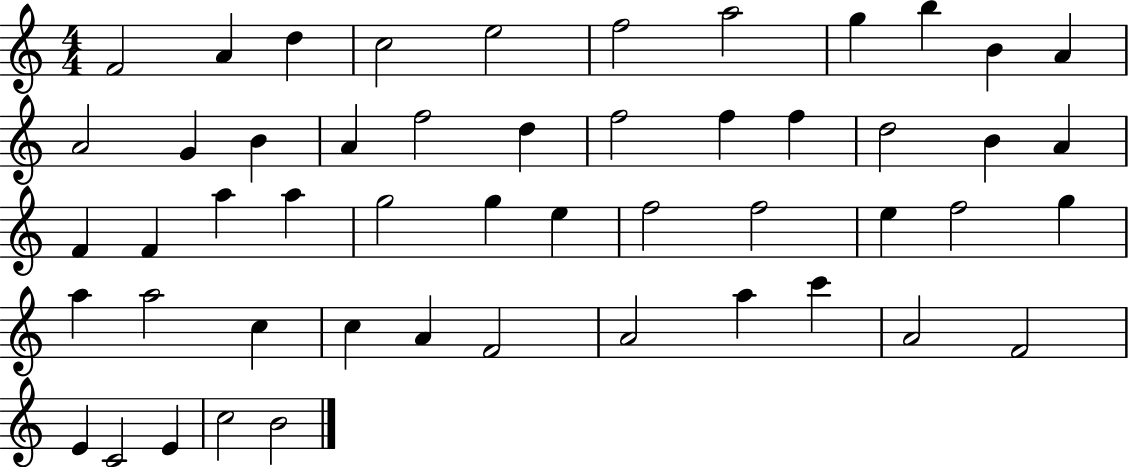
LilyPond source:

{
  \clef treble
  \numericTimeSignature
  \time 4/4
  \key c \major
  f'2 a'4 d''4 | c''2 e''2 | f''2 a''2 | g''4 b''4 b'4 a'4 | \break a'2 g'4 b'4 | a'4 f''2 d''4 | f''2 f''4 f''4 | d''2 b'4 a'4 | \break f'4 f'4 a''4 a''4 | g''2 g''4 e''4 | f''2 f''2 | e''4 f''2 g''4 | \break a''4 a''2 c''4 | c''4 a'4 f'2 | a'2 a''4 c'''4 | a'2 f'2 | \break e'4 c'2 e'4 | c''2 b'2 | \bar "|."
}